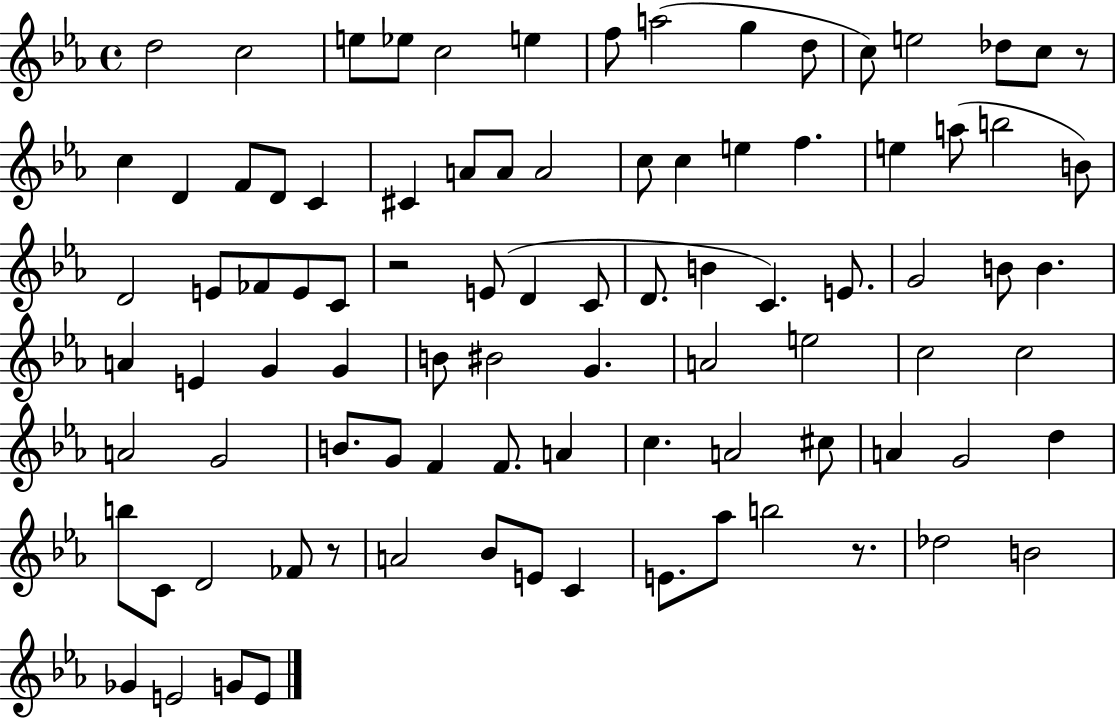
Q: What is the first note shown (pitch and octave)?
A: D5